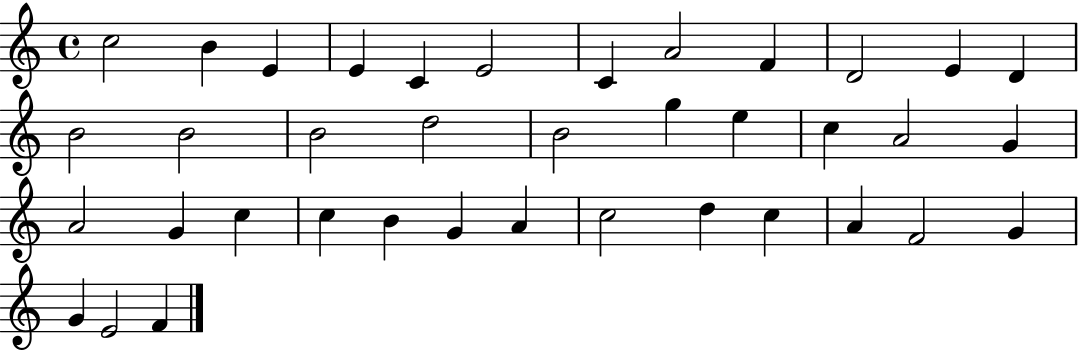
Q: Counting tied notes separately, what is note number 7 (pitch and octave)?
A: C4